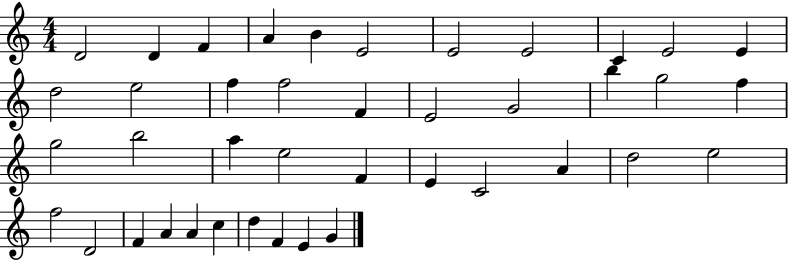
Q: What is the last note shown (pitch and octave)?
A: G4